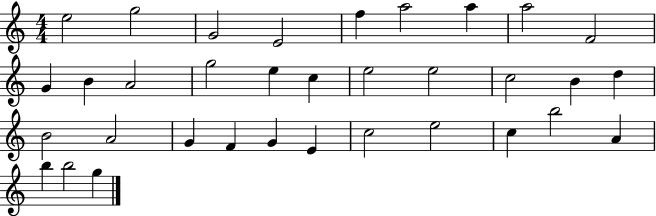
{
  \clef treble
  \numericTimeSignature
  \time 4/4
  \key c \major
  e''2 g''2 | g'2 e'2 | f''4 a''2 a''4 | a''2 f'2 | \break g'4 b'4 a'2 | g''2 e''4 c''4 | e''2 e''2 | c''2 b'4 d''4 | \break b'2 a'2 | g'4 f'4 g'4 e'4 | c''2 e''2 | c''4 b''2 a'4 | \break b''4 b''2 g''4 | \bar "|."
}